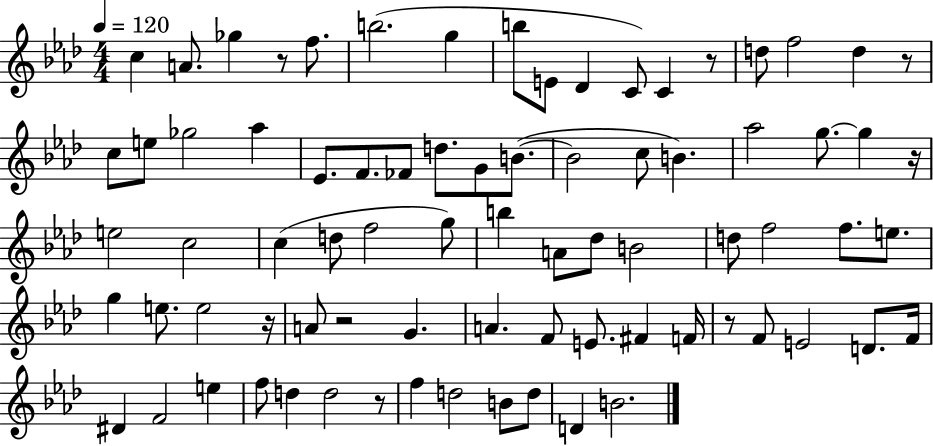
X:1
T:
M:4/4
L:1/8
Q:1/4=120
K:Ab
c2 =A3/2 _g2 z f3/2 | (=b6 g2 | =b =E D2 C) C2 z | =d f4 =d2 z |
c =e _g4 a2 | E3/2 F3/2 _F =d3/2 G (=B3/2- | =B4 c =B3) | a4 g3/2- g2 z/2 |
=e4 c4 | (c2 =d f4 g) | =b2 =A d =B4 | =d f4 f3/2 =e3/2 |
g2 =e3/2 =e4 z/2 | =A z4 G3 | =A3 F =E3/2 ^F2 =F/2 | z F =E4 =D3/2 F/2 |
^D2 F4 =e2 | f =d2 =d4 z | f2 =d4 =B =d | =D2 =B6 |]